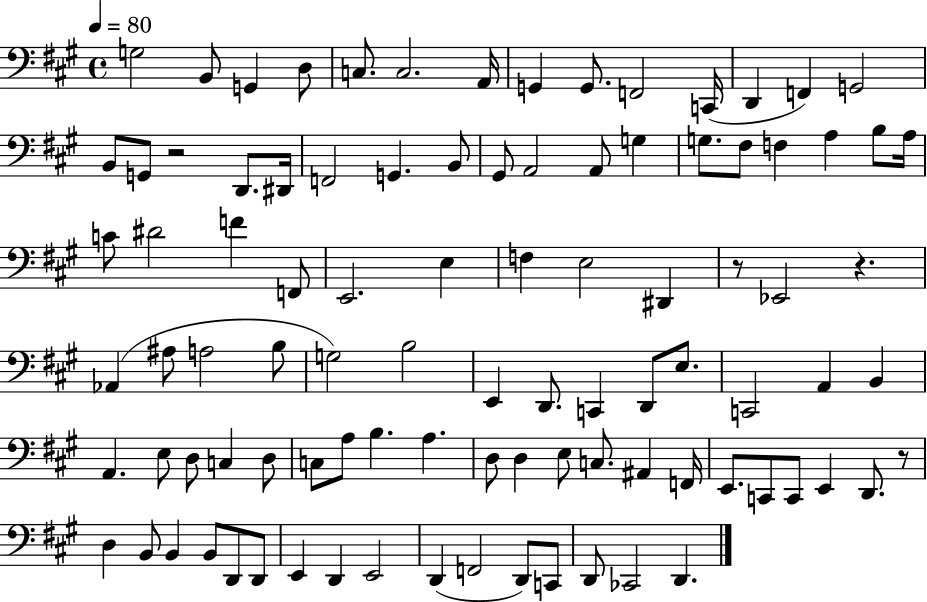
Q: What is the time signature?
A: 4/4